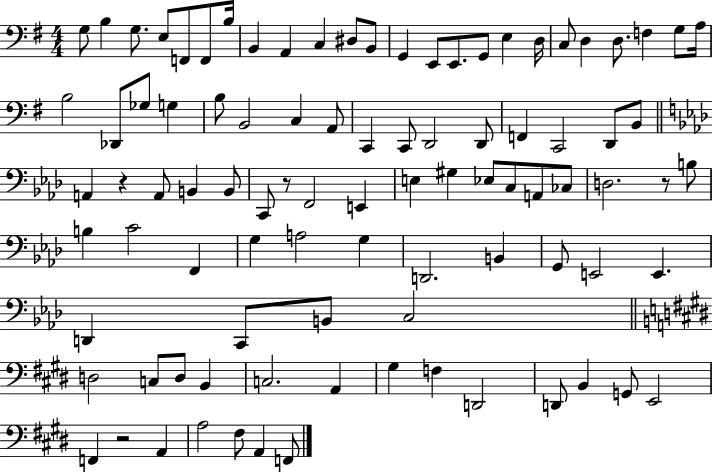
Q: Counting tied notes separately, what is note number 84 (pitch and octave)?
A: F2